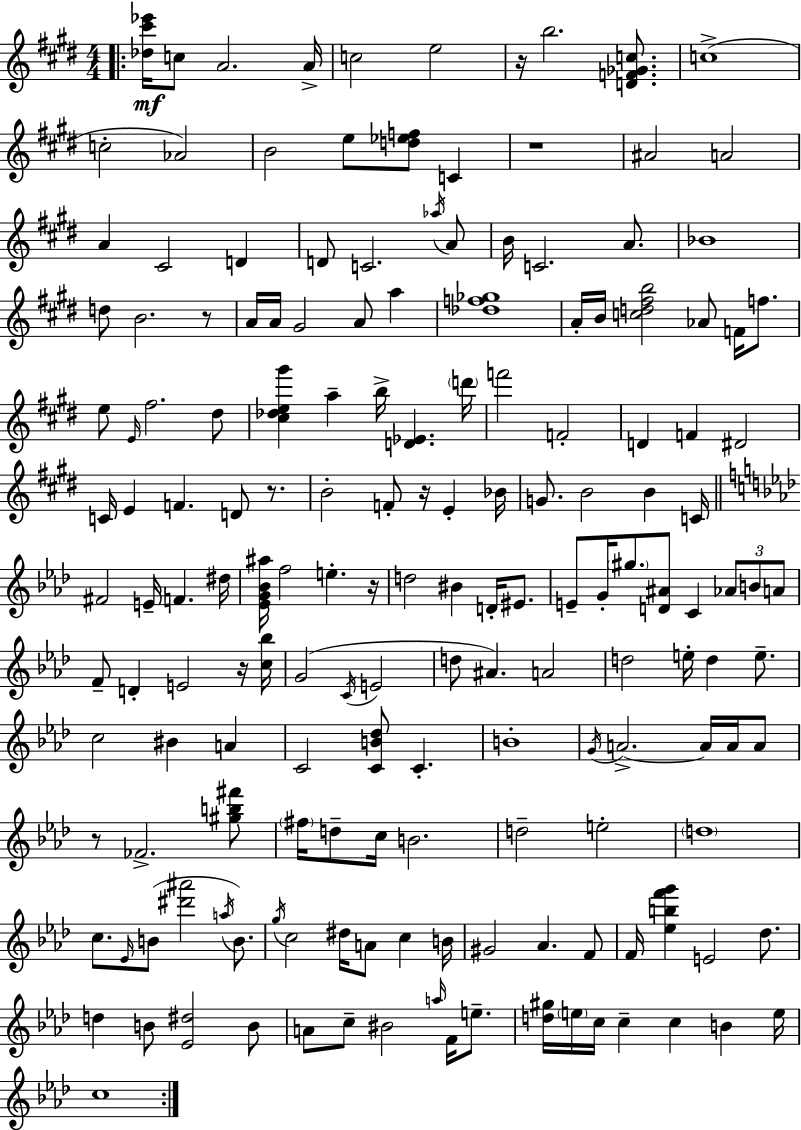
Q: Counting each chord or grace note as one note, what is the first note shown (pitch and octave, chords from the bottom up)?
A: [Db5,C#6,Eb6]